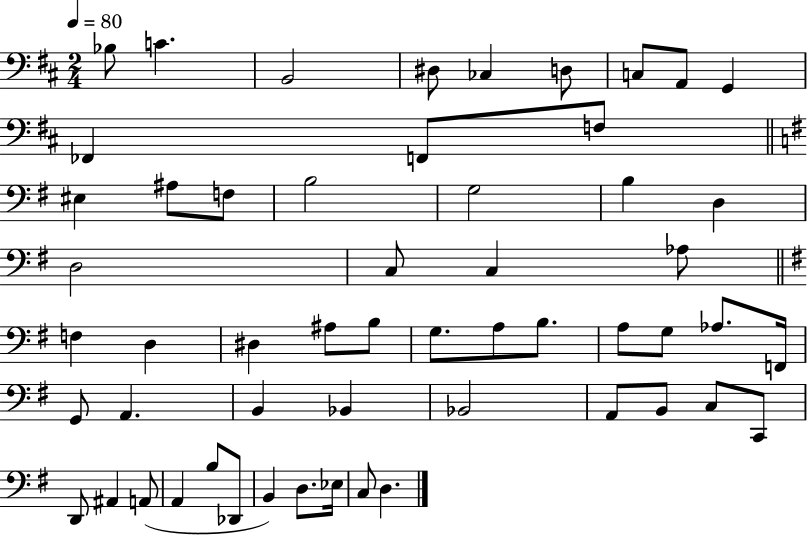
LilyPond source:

{
  \clef bass
  \numericTimeSignature
  \time 2/4
  \key d \major
  \tempo 4 = 80
  bes8 c'4. | b,2 | dis8 ces4 d8 | c8 a,8 g,4 | \break fes,4 f,8 f8 | \bar "||" \break \key g \major eis4 ais8 f8 | b2 | g2 | b4 d4 | \break d2 | c8 c4 aes8 | \bar "||" \break \key g \major f4 d4 | dis4 ais8 b8 | g8. a8 b8. | a8 g8 aes8. f,16 | \break g,8 a,4. | b,4 bes,4 | bes,2 | a,8 b,8 c8 c,8 | \break d,8 ais,4 a,8( | a,4 b8 des,8 | b,4) d8. ees16 | c8 d4. | \break \bar "|."
}